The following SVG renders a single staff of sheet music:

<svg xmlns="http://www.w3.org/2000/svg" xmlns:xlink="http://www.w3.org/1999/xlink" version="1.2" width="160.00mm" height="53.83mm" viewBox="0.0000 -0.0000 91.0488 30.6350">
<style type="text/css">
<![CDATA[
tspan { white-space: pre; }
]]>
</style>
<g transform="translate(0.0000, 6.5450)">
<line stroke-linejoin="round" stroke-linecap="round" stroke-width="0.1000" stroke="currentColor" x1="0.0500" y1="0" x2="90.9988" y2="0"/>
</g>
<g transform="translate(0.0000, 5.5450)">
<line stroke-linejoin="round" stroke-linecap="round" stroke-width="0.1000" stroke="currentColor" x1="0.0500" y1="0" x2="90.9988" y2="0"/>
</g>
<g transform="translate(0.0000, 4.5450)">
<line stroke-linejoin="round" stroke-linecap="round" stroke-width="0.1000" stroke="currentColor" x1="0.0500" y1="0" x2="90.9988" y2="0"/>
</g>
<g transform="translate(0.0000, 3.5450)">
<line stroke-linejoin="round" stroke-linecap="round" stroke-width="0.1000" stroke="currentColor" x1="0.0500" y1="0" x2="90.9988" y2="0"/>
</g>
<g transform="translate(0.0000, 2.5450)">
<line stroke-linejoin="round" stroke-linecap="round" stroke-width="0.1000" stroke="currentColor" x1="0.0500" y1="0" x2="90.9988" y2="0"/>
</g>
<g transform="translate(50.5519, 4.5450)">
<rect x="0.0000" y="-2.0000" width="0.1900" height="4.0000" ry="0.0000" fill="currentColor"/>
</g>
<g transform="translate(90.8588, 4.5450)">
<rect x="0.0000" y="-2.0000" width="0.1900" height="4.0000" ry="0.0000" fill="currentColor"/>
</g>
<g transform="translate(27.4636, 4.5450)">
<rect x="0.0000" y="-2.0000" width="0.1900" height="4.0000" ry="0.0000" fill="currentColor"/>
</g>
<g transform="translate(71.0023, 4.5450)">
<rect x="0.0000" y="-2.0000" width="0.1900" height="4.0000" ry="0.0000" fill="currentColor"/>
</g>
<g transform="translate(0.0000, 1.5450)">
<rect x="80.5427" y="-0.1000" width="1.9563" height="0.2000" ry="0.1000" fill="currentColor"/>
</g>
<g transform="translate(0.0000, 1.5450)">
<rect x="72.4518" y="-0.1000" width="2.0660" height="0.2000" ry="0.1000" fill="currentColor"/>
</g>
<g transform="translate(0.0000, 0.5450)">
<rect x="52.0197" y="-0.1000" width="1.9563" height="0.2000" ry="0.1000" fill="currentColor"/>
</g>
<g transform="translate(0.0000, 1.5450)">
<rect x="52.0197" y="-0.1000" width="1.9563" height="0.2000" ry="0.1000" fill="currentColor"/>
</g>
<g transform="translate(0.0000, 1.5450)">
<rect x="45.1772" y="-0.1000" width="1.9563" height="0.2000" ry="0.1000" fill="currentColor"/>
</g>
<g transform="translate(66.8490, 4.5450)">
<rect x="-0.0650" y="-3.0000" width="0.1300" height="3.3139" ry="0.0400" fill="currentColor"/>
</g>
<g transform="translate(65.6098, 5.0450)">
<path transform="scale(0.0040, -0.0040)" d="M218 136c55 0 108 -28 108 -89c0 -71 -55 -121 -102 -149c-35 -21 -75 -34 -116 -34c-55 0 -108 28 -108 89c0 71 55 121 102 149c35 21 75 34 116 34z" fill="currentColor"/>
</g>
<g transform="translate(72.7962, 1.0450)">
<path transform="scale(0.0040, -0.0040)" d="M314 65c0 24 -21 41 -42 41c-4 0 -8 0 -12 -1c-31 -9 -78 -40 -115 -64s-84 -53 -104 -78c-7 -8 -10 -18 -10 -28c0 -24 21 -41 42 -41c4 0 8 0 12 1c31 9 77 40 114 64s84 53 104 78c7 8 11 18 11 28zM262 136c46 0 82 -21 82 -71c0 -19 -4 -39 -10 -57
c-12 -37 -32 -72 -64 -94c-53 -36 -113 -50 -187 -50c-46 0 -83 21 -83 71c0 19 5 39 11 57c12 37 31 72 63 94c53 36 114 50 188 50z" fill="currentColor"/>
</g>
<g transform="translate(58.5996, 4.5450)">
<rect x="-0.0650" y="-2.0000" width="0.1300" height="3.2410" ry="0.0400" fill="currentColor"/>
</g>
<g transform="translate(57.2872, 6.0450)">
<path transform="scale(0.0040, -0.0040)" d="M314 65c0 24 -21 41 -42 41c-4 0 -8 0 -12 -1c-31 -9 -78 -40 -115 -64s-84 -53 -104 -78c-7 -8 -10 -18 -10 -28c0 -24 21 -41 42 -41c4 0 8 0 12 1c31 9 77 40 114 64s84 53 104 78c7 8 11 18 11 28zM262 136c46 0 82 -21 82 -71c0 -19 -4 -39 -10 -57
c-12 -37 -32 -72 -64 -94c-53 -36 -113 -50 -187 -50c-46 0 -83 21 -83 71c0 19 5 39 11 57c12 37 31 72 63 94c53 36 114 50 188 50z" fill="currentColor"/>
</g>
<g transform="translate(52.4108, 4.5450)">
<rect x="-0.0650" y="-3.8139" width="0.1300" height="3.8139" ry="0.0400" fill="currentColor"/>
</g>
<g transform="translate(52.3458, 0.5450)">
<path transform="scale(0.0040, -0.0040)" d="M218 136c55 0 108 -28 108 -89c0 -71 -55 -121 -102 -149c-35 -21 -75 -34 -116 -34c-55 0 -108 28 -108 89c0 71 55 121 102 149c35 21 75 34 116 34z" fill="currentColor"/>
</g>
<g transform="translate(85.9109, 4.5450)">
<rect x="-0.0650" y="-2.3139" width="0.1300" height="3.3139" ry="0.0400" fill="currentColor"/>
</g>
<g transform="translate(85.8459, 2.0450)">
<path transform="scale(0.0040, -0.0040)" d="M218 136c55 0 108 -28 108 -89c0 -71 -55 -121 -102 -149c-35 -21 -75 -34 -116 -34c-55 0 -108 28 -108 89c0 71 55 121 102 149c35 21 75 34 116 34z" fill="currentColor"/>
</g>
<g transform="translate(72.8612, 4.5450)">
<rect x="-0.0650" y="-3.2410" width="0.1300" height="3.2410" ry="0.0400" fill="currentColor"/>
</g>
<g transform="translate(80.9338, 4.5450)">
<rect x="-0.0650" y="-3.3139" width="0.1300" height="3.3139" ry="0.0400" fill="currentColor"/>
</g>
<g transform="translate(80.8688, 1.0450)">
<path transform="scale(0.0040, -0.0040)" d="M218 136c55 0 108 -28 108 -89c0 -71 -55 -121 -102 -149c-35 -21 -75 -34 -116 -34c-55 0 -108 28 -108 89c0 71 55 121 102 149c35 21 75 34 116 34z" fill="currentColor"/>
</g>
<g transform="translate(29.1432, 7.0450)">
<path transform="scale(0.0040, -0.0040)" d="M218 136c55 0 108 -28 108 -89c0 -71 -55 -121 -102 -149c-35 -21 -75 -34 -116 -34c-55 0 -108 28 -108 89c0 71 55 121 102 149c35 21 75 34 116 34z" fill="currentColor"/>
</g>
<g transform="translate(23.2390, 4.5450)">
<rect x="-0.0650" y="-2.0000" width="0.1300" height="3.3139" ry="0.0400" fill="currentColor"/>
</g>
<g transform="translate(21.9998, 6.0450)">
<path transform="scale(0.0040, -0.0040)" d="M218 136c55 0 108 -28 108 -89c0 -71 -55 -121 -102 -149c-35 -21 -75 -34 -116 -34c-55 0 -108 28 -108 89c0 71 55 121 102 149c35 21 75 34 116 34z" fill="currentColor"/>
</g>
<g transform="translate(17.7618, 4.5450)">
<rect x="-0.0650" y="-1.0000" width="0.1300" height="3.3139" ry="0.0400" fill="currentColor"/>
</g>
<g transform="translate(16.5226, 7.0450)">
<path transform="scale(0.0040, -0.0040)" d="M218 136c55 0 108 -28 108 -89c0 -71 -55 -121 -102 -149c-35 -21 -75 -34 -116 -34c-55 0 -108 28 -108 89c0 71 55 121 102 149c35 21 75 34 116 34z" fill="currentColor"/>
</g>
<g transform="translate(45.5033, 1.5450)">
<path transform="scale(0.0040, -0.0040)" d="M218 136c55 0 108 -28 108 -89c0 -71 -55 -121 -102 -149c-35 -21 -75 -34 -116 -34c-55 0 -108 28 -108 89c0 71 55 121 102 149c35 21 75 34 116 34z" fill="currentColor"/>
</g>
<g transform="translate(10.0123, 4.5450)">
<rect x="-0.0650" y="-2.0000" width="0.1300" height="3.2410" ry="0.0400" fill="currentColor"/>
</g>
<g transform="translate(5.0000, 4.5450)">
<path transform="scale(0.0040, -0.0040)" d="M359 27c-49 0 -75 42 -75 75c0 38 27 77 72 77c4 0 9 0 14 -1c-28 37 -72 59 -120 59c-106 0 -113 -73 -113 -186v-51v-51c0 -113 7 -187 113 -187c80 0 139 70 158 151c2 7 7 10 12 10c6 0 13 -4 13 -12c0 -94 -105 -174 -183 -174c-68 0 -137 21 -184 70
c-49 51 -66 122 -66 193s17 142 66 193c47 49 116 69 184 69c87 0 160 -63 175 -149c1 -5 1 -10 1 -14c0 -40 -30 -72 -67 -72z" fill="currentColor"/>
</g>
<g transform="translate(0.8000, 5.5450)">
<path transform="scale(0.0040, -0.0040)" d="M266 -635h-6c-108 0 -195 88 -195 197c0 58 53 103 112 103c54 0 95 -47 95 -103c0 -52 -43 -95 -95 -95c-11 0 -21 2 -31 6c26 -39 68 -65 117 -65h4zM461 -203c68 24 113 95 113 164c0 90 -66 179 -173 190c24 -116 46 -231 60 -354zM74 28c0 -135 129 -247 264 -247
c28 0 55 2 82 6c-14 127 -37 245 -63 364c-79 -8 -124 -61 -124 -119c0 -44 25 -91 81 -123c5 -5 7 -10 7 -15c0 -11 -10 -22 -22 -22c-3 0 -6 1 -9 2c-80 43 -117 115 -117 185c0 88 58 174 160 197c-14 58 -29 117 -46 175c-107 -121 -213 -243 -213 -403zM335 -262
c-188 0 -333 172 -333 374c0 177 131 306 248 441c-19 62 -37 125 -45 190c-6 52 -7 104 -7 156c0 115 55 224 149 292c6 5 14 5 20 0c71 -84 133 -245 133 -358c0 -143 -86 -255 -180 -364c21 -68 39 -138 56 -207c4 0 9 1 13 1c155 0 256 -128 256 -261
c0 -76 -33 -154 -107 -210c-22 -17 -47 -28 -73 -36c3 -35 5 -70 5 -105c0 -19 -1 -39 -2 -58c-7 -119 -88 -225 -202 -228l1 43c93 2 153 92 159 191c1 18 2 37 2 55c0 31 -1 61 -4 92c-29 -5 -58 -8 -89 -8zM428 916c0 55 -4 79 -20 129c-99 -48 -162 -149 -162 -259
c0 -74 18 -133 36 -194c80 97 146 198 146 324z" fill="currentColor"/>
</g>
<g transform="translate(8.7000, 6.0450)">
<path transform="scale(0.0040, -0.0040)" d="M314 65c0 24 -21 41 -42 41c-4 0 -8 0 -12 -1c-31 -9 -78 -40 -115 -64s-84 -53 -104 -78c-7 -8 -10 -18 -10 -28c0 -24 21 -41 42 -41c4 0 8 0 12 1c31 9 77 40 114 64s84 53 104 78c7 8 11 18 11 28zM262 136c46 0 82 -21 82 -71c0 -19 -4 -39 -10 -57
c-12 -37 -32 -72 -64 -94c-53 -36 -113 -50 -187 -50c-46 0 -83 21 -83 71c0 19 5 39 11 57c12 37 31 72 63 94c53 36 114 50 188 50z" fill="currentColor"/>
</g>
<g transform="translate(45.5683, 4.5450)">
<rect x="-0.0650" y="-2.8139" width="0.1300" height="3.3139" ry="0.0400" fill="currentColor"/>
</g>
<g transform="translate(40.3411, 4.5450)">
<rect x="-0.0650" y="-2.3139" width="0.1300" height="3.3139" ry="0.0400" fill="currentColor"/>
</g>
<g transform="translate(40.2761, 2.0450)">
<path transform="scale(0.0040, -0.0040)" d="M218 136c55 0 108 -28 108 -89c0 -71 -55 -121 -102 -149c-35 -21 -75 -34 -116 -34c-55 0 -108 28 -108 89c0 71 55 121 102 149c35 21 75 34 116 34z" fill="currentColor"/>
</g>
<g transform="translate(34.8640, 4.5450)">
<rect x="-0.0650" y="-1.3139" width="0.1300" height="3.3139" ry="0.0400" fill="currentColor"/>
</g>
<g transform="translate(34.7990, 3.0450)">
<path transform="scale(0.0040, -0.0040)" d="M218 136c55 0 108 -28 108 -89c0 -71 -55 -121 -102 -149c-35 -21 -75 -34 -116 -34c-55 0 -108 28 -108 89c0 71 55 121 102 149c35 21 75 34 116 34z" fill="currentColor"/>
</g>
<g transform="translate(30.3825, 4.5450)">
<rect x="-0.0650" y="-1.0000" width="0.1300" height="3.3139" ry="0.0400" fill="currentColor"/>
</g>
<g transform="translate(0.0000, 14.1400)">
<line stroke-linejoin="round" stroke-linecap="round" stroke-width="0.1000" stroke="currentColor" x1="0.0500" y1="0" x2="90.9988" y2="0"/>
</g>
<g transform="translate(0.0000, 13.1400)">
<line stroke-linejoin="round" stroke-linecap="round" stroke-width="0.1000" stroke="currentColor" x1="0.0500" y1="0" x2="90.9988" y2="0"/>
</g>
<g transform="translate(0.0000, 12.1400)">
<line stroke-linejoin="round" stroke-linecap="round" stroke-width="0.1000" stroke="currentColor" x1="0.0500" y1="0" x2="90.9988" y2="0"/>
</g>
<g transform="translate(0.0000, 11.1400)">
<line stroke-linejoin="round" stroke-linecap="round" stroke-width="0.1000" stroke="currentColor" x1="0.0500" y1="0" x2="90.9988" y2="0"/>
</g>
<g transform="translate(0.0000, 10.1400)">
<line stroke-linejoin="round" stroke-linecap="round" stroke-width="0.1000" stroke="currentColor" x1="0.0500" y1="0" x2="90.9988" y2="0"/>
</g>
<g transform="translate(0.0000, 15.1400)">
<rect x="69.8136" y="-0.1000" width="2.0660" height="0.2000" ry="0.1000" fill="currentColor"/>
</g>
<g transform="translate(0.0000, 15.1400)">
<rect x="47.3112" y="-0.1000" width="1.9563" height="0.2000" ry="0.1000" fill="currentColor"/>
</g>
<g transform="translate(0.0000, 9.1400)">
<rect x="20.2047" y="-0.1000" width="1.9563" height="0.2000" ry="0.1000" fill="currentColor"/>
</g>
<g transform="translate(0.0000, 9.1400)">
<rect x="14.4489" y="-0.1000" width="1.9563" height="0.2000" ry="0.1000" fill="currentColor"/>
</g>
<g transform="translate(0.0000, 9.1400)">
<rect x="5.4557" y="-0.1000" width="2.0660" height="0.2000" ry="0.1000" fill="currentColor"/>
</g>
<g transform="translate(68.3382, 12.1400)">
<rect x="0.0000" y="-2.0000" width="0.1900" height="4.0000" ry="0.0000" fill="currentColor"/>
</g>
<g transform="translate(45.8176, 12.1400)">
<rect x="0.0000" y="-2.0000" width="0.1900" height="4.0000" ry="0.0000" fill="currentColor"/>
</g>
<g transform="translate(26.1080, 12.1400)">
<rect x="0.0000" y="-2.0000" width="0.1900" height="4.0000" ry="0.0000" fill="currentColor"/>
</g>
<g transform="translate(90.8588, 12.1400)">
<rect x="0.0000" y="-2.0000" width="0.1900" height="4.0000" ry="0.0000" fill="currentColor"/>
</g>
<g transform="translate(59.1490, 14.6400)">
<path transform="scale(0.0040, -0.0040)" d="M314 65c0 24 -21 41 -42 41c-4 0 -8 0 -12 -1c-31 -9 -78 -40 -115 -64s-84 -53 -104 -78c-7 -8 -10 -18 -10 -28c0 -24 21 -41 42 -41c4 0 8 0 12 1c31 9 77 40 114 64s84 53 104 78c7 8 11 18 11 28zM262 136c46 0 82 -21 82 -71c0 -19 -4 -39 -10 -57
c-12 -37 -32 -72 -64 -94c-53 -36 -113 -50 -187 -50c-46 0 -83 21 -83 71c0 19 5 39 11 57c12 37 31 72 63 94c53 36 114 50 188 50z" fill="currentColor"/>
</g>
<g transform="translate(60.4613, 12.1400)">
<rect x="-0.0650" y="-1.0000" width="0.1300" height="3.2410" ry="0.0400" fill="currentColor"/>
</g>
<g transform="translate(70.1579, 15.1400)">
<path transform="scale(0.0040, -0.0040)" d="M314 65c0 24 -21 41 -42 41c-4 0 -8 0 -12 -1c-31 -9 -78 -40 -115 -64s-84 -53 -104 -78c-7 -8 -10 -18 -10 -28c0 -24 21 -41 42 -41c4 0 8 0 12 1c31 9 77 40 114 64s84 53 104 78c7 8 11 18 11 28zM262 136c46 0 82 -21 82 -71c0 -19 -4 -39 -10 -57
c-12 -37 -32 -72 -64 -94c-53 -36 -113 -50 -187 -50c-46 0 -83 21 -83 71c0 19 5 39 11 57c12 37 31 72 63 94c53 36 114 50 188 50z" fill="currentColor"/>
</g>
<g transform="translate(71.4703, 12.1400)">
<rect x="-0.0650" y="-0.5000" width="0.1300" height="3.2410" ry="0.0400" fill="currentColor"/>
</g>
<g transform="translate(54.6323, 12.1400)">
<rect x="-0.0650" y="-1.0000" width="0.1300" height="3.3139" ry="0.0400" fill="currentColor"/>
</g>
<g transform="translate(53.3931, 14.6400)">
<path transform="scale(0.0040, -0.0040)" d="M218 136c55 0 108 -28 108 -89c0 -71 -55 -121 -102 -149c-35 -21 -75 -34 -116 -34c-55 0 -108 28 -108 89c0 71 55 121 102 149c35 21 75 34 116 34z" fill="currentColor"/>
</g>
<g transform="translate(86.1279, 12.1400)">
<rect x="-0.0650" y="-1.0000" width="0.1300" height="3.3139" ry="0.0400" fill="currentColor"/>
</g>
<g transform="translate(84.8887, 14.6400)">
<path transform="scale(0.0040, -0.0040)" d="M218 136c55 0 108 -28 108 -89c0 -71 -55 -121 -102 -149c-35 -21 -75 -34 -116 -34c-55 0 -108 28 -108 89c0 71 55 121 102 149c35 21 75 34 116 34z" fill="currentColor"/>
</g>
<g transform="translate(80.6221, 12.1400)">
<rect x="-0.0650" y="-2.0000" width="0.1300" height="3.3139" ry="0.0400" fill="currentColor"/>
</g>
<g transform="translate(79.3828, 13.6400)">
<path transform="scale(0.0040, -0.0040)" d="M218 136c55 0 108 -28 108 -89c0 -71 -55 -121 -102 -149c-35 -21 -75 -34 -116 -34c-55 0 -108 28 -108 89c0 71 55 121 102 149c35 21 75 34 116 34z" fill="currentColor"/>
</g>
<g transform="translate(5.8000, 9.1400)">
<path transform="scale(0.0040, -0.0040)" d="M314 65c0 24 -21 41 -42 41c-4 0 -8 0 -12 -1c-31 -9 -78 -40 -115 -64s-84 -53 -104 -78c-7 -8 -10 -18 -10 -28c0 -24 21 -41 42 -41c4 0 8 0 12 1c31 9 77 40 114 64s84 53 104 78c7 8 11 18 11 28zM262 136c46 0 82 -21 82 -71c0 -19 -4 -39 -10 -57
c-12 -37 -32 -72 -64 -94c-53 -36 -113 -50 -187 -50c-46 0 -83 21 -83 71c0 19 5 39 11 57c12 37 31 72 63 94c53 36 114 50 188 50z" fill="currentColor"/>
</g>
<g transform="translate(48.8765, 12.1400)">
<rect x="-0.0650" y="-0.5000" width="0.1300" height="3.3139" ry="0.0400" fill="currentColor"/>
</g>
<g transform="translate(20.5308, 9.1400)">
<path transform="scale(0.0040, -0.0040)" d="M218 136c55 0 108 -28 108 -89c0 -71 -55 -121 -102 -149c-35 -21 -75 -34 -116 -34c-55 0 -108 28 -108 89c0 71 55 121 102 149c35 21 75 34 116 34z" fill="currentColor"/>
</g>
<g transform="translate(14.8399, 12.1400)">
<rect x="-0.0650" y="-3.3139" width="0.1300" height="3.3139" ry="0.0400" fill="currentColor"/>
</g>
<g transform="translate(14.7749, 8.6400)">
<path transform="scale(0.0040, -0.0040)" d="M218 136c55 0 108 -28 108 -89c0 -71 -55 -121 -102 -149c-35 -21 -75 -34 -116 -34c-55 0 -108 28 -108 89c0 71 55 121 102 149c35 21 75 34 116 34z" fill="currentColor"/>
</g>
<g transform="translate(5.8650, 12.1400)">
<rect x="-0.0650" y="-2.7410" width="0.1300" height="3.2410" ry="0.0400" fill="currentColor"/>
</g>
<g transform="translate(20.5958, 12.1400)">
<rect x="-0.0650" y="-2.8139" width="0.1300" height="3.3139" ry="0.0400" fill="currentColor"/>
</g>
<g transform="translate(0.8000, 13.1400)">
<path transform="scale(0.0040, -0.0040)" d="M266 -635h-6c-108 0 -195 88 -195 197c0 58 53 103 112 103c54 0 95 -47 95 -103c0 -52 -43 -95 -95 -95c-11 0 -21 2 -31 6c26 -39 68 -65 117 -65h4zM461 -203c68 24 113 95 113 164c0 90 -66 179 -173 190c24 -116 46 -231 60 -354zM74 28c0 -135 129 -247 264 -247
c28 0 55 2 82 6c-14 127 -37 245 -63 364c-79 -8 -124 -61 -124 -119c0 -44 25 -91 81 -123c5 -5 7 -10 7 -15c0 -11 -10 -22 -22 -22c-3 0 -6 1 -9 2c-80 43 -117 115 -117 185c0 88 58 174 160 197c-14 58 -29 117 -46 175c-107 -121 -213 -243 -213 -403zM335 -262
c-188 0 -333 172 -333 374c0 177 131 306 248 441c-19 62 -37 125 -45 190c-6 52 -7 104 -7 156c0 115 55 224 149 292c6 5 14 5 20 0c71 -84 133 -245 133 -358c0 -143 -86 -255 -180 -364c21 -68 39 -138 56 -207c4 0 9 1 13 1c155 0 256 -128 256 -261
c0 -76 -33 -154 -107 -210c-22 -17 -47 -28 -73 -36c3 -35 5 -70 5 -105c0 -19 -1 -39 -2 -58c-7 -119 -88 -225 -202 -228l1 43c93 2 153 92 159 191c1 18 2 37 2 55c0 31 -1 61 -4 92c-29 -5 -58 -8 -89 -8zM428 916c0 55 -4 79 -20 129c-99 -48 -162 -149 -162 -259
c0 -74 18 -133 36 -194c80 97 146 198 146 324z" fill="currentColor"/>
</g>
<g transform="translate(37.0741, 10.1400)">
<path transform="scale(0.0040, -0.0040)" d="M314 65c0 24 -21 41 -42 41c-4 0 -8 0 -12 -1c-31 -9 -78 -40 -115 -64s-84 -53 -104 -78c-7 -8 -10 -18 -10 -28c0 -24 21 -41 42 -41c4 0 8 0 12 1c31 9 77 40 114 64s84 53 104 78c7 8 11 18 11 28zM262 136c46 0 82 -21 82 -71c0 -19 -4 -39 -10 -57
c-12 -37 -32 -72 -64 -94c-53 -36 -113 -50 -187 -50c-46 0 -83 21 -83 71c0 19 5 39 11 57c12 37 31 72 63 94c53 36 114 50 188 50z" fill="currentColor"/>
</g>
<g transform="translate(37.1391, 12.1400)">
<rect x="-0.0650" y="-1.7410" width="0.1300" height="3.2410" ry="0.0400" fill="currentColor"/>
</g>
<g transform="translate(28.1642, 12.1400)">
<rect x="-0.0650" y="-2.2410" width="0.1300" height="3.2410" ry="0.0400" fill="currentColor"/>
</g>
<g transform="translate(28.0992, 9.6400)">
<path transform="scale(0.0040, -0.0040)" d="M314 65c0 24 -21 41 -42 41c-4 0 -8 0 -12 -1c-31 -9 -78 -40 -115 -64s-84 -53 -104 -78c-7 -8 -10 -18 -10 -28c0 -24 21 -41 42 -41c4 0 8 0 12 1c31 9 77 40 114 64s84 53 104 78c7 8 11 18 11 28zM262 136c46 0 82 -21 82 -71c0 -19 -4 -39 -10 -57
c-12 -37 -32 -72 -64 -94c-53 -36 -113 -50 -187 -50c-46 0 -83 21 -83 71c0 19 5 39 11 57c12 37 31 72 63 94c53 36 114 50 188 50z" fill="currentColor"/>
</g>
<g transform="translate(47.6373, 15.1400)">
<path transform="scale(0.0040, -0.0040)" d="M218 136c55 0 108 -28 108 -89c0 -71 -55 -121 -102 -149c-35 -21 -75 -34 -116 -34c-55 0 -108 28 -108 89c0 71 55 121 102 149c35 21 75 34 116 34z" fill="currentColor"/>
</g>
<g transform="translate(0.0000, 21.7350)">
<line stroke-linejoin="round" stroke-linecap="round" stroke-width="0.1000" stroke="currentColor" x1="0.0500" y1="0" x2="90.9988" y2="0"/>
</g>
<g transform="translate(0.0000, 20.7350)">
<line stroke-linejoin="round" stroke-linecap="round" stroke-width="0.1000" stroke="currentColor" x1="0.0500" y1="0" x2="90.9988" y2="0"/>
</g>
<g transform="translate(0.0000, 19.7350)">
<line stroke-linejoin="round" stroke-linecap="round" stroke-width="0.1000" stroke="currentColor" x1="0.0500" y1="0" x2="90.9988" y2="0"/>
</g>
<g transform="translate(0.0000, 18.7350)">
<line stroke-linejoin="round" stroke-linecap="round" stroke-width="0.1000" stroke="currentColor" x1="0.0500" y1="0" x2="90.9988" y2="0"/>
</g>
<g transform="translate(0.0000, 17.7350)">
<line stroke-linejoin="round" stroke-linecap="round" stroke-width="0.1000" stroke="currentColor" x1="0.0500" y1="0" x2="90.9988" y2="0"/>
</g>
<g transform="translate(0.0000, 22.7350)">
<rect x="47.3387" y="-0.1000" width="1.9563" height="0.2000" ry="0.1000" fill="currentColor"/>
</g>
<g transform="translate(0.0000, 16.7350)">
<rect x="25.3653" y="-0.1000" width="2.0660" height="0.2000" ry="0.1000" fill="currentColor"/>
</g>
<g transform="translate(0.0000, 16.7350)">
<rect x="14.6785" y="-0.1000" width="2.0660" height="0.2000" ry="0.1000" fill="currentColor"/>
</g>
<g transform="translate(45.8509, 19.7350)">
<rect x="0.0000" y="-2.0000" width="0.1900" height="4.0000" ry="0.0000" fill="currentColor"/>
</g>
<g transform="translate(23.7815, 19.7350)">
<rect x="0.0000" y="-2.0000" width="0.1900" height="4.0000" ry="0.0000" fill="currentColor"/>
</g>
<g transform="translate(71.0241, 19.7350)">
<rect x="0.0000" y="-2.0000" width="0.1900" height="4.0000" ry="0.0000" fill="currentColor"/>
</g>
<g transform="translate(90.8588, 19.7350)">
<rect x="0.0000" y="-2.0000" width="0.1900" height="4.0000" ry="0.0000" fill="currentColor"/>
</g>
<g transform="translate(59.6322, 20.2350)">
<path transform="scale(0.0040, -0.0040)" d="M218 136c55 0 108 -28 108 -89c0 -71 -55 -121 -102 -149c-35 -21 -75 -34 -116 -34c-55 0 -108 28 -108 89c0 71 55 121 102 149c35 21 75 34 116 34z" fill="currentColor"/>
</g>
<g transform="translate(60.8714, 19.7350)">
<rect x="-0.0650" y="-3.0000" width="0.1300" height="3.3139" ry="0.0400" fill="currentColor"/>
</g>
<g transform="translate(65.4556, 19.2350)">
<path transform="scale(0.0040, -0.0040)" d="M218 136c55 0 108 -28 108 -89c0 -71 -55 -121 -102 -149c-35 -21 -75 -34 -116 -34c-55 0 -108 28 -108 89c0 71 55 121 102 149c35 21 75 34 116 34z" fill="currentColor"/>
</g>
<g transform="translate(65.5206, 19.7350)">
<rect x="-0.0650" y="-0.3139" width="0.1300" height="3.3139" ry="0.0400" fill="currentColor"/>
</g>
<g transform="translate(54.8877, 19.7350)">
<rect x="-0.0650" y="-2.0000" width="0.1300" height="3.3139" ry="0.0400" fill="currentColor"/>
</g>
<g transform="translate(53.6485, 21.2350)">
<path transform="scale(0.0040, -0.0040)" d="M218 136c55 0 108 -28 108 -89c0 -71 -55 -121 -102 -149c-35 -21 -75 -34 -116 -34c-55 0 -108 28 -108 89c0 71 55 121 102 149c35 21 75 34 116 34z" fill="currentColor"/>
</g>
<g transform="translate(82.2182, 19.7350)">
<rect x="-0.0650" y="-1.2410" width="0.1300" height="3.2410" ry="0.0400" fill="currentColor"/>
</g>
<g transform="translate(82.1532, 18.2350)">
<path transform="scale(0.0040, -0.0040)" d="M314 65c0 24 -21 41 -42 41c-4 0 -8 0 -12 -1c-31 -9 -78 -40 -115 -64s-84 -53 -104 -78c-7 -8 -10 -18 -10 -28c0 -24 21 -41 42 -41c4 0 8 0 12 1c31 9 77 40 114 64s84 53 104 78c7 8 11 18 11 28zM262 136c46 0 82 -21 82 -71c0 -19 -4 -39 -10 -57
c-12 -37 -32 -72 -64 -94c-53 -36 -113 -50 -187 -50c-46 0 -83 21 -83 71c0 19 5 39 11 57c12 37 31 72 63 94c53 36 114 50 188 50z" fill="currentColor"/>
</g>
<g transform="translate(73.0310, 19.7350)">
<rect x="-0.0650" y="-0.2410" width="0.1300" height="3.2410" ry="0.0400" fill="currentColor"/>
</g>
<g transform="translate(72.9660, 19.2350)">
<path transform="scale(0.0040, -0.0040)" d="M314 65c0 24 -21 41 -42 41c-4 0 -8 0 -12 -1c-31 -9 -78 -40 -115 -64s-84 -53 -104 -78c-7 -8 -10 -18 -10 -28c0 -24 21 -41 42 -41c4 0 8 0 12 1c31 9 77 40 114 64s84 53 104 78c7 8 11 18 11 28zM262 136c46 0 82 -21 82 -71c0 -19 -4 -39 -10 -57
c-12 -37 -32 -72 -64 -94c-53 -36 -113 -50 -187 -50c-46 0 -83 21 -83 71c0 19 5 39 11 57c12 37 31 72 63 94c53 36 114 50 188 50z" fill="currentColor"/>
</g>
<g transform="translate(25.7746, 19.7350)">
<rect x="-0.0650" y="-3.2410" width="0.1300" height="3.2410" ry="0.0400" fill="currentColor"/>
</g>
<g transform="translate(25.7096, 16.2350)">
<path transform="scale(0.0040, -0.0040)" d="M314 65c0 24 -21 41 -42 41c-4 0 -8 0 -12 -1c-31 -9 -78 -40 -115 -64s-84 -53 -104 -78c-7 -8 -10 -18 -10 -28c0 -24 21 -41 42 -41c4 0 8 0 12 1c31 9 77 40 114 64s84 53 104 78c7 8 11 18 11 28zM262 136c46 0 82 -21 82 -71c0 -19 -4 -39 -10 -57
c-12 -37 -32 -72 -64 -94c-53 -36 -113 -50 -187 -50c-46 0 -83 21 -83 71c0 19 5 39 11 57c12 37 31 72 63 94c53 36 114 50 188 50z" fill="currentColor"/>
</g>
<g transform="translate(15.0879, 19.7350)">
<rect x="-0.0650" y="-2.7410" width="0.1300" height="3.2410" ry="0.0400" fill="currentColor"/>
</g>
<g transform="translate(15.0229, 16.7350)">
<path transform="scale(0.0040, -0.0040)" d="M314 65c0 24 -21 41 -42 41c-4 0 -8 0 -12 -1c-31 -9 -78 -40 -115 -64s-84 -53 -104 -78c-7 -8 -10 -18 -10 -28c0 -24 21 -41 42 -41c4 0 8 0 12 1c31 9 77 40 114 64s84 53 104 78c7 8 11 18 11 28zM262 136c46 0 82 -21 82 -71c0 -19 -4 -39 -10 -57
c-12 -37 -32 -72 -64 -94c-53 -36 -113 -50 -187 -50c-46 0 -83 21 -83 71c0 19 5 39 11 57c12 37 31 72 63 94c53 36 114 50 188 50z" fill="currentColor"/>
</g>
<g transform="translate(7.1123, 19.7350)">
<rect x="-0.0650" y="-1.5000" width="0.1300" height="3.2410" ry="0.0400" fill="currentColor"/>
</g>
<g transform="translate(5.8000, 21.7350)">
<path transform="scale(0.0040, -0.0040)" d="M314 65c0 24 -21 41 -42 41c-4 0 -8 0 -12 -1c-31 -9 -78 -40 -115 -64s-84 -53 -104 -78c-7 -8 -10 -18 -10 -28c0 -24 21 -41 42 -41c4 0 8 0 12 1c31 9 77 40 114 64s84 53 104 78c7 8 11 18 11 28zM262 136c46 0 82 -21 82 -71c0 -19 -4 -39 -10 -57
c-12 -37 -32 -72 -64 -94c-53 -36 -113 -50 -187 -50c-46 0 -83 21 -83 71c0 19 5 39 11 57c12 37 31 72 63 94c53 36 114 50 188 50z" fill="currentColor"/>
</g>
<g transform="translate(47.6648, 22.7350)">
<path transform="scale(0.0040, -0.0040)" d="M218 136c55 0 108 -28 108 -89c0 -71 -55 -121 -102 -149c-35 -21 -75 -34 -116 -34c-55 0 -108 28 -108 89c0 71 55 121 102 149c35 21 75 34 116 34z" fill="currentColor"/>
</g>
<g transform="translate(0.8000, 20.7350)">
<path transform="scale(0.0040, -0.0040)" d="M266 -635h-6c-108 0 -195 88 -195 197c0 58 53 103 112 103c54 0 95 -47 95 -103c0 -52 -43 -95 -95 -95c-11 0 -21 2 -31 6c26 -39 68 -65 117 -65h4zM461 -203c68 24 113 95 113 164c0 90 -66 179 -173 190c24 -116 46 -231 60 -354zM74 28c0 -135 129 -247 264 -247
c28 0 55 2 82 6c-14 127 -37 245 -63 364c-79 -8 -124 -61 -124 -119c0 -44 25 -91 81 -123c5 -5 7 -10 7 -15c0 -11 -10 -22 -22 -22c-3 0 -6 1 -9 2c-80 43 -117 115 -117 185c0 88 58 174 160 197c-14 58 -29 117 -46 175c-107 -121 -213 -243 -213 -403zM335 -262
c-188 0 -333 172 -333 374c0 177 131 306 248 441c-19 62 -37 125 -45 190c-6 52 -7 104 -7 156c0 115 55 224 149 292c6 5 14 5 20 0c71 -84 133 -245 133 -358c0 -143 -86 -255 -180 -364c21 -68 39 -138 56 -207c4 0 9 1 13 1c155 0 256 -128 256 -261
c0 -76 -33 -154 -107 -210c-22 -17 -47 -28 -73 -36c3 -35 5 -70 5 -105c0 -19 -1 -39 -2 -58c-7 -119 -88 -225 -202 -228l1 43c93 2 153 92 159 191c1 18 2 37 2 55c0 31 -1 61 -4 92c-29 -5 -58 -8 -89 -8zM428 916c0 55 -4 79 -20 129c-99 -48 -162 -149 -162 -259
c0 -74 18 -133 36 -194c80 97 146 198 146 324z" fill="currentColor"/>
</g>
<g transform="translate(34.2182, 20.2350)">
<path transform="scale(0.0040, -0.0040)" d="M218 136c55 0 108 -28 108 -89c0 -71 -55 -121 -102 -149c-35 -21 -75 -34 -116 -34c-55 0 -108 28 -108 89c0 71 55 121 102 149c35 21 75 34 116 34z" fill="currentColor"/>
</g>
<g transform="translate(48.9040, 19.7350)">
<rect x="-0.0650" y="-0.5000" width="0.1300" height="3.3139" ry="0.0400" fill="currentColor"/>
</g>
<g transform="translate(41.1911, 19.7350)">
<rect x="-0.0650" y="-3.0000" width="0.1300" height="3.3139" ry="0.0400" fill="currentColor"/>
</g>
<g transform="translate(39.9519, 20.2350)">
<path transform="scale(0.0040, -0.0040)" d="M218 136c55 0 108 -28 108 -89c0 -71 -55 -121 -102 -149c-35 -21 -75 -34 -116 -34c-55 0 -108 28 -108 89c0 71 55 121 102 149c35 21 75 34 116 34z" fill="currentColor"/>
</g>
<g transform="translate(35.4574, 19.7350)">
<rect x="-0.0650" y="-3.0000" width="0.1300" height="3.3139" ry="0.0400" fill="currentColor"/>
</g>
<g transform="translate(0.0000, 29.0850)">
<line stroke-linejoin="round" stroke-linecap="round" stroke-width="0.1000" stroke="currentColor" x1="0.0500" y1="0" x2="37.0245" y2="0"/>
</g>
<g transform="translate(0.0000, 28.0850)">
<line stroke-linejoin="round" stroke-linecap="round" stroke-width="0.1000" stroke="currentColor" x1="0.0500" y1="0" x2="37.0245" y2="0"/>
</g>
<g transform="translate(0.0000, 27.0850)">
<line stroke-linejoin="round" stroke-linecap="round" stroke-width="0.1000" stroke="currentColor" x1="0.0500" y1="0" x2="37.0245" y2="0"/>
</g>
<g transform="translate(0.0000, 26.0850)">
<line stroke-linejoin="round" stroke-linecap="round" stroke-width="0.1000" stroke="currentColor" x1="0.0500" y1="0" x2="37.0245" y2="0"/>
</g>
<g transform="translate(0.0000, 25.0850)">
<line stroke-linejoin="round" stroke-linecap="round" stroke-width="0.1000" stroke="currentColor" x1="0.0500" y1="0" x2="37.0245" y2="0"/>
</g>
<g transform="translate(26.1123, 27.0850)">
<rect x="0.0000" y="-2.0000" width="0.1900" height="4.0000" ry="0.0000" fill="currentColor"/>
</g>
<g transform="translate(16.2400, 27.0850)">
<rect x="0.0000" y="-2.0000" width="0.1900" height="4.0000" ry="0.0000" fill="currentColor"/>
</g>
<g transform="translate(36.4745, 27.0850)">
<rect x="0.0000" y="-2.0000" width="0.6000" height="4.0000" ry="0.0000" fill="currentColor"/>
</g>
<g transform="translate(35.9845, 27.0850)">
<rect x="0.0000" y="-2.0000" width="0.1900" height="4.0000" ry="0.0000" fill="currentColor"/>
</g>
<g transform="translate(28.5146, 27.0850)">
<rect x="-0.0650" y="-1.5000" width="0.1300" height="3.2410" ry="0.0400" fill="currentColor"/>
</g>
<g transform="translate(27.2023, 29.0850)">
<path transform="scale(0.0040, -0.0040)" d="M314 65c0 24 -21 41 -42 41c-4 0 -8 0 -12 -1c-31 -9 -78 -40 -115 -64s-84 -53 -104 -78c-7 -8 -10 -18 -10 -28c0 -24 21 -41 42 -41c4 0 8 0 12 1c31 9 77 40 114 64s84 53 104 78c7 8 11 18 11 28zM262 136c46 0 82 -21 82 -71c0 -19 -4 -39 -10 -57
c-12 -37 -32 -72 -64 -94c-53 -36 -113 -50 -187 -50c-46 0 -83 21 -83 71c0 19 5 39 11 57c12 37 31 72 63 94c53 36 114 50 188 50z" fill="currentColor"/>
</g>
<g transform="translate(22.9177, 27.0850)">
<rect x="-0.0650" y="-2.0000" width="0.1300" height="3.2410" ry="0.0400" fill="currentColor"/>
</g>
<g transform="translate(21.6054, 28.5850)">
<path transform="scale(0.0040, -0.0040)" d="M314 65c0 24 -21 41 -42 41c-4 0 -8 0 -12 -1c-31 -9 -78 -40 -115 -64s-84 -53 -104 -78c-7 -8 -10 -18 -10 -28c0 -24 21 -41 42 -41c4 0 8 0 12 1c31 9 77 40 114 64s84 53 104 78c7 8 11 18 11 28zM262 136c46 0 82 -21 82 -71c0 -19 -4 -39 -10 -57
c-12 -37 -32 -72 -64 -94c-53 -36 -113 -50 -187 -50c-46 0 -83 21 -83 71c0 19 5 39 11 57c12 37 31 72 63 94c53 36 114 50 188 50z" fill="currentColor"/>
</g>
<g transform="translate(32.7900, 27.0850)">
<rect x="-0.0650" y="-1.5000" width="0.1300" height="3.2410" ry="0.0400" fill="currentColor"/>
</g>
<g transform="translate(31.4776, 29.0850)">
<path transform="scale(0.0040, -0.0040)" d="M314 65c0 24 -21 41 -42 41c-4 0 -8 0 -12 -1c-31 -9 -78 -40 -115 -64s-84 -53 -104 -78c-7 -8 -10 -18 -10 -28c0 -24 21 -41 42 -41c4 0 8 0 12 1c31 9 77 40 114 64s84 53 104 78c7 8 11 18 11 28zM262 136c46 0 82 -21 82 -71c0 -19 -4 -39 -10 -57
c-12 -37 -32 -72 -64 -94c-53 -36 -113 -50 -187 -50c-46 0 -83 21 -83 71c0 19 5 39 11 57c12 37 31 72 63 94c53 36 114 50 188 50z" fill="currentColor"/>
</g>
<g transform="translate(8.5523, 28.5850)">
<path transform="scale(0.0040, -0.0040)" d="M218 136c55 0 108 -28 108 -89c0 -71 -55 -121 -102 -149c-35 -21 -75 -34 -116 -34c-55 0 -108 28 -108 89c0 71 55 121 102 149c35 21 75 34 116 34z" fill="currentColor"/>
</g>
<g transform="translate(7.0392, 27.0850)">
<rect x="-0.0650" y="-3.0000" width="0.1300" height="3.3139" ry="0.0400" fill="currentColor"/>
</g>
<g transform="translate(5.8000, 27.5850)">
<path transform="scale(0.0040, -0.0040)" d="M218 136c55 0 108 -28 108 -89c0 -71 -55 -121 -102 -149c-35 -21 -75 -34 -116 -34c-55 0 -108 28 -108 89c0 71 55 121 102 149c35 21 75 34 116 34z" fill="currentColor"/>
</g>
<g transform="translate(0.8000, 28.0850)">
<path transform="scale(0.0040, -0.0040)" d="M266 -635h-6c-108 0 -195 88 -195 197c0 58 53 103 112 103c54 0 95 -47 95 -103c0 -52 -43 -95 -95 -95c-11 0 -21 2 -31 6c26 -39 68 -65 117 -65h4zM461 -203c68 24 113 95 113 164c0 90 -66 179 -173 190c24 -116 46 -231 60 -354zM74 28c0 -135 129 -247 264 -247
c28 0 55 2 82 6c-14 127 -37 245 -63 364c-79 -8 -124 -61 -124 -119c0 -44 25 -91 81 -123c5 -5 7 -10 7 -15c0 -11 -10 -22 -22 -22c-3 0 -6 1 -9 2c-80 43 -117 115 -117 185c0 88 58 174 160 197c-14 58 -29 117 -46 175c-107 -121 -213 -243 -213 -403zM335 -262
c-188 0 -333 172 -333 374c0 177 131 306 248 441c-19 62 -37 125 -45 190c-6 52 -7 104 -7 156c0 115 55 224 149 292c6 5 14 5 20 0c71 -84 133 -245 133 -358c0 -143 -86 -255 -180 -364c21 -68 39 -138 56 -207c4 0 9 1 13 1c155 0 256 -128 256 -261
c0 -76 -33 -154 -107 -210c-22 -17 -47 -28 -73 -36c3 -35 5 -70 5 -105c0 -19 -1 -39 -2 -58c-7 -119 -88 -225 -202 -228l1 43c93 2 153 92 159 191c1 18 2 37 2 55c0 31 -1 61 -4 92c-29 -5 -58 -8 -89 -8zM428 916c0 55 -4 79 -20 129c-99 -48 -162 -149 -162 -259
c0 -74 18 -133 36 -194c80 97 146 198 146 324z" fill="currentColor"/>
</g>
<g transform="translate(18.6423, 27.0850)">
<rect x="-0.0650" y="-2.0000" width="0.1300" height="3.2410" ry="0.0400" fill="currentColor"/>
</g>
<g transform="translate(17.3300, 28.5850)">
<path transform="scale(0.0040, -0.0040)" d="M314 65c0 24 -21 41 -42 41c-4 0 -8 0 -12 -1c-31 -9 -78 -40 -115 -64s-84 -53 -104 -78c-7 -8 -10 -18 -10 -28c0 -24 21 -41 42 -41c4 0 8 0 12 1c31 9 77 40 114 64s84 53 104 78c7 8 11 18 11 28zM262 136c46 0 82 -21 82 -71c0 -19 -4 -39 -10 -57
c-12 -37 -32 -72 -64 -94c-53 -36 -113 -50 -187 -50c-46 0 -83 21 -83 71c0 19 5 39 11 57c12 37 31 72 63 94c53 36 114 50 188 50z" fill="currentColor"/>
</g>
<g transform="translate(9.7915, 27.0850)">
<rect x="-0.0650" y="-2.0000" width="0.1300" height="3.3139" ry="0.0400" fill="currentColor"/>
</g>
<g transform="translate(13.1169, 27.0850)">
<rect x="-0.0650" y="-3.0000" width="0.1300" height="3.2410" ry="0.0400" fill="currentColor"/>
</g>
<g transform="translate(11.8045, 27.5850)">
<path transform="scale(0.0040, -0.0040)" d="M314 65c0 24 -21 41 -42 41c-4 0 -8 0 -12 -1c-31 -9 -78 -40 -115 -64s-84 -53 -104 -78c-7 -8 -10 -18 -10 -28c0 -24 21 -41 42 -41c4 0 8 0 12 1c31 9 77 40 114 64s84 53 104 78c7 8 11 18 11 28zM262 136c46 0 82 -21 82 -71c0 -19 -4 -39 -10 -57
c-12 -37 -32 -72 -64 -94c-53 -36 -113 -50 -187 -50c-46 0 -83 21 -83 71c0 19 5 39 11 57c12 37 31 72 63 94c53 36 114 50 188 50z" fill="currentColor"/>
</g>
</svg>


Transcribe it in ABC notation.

X:1
T:
M:C
L:1/8
K:C
F4 D2 F2 | D2 e2 g2 a2 | c'2 F4 A2 | b4 b2 g2 |
a4 b2 a2 | g4 f4 | C2 D2 D4 | C4 F2 D2 |
E4 a4 | b4 A2 A2 | C2 F2 A2 c2 | c4 e4 |
A2 F2 A4 | F4 F4 | E4 E4 |]